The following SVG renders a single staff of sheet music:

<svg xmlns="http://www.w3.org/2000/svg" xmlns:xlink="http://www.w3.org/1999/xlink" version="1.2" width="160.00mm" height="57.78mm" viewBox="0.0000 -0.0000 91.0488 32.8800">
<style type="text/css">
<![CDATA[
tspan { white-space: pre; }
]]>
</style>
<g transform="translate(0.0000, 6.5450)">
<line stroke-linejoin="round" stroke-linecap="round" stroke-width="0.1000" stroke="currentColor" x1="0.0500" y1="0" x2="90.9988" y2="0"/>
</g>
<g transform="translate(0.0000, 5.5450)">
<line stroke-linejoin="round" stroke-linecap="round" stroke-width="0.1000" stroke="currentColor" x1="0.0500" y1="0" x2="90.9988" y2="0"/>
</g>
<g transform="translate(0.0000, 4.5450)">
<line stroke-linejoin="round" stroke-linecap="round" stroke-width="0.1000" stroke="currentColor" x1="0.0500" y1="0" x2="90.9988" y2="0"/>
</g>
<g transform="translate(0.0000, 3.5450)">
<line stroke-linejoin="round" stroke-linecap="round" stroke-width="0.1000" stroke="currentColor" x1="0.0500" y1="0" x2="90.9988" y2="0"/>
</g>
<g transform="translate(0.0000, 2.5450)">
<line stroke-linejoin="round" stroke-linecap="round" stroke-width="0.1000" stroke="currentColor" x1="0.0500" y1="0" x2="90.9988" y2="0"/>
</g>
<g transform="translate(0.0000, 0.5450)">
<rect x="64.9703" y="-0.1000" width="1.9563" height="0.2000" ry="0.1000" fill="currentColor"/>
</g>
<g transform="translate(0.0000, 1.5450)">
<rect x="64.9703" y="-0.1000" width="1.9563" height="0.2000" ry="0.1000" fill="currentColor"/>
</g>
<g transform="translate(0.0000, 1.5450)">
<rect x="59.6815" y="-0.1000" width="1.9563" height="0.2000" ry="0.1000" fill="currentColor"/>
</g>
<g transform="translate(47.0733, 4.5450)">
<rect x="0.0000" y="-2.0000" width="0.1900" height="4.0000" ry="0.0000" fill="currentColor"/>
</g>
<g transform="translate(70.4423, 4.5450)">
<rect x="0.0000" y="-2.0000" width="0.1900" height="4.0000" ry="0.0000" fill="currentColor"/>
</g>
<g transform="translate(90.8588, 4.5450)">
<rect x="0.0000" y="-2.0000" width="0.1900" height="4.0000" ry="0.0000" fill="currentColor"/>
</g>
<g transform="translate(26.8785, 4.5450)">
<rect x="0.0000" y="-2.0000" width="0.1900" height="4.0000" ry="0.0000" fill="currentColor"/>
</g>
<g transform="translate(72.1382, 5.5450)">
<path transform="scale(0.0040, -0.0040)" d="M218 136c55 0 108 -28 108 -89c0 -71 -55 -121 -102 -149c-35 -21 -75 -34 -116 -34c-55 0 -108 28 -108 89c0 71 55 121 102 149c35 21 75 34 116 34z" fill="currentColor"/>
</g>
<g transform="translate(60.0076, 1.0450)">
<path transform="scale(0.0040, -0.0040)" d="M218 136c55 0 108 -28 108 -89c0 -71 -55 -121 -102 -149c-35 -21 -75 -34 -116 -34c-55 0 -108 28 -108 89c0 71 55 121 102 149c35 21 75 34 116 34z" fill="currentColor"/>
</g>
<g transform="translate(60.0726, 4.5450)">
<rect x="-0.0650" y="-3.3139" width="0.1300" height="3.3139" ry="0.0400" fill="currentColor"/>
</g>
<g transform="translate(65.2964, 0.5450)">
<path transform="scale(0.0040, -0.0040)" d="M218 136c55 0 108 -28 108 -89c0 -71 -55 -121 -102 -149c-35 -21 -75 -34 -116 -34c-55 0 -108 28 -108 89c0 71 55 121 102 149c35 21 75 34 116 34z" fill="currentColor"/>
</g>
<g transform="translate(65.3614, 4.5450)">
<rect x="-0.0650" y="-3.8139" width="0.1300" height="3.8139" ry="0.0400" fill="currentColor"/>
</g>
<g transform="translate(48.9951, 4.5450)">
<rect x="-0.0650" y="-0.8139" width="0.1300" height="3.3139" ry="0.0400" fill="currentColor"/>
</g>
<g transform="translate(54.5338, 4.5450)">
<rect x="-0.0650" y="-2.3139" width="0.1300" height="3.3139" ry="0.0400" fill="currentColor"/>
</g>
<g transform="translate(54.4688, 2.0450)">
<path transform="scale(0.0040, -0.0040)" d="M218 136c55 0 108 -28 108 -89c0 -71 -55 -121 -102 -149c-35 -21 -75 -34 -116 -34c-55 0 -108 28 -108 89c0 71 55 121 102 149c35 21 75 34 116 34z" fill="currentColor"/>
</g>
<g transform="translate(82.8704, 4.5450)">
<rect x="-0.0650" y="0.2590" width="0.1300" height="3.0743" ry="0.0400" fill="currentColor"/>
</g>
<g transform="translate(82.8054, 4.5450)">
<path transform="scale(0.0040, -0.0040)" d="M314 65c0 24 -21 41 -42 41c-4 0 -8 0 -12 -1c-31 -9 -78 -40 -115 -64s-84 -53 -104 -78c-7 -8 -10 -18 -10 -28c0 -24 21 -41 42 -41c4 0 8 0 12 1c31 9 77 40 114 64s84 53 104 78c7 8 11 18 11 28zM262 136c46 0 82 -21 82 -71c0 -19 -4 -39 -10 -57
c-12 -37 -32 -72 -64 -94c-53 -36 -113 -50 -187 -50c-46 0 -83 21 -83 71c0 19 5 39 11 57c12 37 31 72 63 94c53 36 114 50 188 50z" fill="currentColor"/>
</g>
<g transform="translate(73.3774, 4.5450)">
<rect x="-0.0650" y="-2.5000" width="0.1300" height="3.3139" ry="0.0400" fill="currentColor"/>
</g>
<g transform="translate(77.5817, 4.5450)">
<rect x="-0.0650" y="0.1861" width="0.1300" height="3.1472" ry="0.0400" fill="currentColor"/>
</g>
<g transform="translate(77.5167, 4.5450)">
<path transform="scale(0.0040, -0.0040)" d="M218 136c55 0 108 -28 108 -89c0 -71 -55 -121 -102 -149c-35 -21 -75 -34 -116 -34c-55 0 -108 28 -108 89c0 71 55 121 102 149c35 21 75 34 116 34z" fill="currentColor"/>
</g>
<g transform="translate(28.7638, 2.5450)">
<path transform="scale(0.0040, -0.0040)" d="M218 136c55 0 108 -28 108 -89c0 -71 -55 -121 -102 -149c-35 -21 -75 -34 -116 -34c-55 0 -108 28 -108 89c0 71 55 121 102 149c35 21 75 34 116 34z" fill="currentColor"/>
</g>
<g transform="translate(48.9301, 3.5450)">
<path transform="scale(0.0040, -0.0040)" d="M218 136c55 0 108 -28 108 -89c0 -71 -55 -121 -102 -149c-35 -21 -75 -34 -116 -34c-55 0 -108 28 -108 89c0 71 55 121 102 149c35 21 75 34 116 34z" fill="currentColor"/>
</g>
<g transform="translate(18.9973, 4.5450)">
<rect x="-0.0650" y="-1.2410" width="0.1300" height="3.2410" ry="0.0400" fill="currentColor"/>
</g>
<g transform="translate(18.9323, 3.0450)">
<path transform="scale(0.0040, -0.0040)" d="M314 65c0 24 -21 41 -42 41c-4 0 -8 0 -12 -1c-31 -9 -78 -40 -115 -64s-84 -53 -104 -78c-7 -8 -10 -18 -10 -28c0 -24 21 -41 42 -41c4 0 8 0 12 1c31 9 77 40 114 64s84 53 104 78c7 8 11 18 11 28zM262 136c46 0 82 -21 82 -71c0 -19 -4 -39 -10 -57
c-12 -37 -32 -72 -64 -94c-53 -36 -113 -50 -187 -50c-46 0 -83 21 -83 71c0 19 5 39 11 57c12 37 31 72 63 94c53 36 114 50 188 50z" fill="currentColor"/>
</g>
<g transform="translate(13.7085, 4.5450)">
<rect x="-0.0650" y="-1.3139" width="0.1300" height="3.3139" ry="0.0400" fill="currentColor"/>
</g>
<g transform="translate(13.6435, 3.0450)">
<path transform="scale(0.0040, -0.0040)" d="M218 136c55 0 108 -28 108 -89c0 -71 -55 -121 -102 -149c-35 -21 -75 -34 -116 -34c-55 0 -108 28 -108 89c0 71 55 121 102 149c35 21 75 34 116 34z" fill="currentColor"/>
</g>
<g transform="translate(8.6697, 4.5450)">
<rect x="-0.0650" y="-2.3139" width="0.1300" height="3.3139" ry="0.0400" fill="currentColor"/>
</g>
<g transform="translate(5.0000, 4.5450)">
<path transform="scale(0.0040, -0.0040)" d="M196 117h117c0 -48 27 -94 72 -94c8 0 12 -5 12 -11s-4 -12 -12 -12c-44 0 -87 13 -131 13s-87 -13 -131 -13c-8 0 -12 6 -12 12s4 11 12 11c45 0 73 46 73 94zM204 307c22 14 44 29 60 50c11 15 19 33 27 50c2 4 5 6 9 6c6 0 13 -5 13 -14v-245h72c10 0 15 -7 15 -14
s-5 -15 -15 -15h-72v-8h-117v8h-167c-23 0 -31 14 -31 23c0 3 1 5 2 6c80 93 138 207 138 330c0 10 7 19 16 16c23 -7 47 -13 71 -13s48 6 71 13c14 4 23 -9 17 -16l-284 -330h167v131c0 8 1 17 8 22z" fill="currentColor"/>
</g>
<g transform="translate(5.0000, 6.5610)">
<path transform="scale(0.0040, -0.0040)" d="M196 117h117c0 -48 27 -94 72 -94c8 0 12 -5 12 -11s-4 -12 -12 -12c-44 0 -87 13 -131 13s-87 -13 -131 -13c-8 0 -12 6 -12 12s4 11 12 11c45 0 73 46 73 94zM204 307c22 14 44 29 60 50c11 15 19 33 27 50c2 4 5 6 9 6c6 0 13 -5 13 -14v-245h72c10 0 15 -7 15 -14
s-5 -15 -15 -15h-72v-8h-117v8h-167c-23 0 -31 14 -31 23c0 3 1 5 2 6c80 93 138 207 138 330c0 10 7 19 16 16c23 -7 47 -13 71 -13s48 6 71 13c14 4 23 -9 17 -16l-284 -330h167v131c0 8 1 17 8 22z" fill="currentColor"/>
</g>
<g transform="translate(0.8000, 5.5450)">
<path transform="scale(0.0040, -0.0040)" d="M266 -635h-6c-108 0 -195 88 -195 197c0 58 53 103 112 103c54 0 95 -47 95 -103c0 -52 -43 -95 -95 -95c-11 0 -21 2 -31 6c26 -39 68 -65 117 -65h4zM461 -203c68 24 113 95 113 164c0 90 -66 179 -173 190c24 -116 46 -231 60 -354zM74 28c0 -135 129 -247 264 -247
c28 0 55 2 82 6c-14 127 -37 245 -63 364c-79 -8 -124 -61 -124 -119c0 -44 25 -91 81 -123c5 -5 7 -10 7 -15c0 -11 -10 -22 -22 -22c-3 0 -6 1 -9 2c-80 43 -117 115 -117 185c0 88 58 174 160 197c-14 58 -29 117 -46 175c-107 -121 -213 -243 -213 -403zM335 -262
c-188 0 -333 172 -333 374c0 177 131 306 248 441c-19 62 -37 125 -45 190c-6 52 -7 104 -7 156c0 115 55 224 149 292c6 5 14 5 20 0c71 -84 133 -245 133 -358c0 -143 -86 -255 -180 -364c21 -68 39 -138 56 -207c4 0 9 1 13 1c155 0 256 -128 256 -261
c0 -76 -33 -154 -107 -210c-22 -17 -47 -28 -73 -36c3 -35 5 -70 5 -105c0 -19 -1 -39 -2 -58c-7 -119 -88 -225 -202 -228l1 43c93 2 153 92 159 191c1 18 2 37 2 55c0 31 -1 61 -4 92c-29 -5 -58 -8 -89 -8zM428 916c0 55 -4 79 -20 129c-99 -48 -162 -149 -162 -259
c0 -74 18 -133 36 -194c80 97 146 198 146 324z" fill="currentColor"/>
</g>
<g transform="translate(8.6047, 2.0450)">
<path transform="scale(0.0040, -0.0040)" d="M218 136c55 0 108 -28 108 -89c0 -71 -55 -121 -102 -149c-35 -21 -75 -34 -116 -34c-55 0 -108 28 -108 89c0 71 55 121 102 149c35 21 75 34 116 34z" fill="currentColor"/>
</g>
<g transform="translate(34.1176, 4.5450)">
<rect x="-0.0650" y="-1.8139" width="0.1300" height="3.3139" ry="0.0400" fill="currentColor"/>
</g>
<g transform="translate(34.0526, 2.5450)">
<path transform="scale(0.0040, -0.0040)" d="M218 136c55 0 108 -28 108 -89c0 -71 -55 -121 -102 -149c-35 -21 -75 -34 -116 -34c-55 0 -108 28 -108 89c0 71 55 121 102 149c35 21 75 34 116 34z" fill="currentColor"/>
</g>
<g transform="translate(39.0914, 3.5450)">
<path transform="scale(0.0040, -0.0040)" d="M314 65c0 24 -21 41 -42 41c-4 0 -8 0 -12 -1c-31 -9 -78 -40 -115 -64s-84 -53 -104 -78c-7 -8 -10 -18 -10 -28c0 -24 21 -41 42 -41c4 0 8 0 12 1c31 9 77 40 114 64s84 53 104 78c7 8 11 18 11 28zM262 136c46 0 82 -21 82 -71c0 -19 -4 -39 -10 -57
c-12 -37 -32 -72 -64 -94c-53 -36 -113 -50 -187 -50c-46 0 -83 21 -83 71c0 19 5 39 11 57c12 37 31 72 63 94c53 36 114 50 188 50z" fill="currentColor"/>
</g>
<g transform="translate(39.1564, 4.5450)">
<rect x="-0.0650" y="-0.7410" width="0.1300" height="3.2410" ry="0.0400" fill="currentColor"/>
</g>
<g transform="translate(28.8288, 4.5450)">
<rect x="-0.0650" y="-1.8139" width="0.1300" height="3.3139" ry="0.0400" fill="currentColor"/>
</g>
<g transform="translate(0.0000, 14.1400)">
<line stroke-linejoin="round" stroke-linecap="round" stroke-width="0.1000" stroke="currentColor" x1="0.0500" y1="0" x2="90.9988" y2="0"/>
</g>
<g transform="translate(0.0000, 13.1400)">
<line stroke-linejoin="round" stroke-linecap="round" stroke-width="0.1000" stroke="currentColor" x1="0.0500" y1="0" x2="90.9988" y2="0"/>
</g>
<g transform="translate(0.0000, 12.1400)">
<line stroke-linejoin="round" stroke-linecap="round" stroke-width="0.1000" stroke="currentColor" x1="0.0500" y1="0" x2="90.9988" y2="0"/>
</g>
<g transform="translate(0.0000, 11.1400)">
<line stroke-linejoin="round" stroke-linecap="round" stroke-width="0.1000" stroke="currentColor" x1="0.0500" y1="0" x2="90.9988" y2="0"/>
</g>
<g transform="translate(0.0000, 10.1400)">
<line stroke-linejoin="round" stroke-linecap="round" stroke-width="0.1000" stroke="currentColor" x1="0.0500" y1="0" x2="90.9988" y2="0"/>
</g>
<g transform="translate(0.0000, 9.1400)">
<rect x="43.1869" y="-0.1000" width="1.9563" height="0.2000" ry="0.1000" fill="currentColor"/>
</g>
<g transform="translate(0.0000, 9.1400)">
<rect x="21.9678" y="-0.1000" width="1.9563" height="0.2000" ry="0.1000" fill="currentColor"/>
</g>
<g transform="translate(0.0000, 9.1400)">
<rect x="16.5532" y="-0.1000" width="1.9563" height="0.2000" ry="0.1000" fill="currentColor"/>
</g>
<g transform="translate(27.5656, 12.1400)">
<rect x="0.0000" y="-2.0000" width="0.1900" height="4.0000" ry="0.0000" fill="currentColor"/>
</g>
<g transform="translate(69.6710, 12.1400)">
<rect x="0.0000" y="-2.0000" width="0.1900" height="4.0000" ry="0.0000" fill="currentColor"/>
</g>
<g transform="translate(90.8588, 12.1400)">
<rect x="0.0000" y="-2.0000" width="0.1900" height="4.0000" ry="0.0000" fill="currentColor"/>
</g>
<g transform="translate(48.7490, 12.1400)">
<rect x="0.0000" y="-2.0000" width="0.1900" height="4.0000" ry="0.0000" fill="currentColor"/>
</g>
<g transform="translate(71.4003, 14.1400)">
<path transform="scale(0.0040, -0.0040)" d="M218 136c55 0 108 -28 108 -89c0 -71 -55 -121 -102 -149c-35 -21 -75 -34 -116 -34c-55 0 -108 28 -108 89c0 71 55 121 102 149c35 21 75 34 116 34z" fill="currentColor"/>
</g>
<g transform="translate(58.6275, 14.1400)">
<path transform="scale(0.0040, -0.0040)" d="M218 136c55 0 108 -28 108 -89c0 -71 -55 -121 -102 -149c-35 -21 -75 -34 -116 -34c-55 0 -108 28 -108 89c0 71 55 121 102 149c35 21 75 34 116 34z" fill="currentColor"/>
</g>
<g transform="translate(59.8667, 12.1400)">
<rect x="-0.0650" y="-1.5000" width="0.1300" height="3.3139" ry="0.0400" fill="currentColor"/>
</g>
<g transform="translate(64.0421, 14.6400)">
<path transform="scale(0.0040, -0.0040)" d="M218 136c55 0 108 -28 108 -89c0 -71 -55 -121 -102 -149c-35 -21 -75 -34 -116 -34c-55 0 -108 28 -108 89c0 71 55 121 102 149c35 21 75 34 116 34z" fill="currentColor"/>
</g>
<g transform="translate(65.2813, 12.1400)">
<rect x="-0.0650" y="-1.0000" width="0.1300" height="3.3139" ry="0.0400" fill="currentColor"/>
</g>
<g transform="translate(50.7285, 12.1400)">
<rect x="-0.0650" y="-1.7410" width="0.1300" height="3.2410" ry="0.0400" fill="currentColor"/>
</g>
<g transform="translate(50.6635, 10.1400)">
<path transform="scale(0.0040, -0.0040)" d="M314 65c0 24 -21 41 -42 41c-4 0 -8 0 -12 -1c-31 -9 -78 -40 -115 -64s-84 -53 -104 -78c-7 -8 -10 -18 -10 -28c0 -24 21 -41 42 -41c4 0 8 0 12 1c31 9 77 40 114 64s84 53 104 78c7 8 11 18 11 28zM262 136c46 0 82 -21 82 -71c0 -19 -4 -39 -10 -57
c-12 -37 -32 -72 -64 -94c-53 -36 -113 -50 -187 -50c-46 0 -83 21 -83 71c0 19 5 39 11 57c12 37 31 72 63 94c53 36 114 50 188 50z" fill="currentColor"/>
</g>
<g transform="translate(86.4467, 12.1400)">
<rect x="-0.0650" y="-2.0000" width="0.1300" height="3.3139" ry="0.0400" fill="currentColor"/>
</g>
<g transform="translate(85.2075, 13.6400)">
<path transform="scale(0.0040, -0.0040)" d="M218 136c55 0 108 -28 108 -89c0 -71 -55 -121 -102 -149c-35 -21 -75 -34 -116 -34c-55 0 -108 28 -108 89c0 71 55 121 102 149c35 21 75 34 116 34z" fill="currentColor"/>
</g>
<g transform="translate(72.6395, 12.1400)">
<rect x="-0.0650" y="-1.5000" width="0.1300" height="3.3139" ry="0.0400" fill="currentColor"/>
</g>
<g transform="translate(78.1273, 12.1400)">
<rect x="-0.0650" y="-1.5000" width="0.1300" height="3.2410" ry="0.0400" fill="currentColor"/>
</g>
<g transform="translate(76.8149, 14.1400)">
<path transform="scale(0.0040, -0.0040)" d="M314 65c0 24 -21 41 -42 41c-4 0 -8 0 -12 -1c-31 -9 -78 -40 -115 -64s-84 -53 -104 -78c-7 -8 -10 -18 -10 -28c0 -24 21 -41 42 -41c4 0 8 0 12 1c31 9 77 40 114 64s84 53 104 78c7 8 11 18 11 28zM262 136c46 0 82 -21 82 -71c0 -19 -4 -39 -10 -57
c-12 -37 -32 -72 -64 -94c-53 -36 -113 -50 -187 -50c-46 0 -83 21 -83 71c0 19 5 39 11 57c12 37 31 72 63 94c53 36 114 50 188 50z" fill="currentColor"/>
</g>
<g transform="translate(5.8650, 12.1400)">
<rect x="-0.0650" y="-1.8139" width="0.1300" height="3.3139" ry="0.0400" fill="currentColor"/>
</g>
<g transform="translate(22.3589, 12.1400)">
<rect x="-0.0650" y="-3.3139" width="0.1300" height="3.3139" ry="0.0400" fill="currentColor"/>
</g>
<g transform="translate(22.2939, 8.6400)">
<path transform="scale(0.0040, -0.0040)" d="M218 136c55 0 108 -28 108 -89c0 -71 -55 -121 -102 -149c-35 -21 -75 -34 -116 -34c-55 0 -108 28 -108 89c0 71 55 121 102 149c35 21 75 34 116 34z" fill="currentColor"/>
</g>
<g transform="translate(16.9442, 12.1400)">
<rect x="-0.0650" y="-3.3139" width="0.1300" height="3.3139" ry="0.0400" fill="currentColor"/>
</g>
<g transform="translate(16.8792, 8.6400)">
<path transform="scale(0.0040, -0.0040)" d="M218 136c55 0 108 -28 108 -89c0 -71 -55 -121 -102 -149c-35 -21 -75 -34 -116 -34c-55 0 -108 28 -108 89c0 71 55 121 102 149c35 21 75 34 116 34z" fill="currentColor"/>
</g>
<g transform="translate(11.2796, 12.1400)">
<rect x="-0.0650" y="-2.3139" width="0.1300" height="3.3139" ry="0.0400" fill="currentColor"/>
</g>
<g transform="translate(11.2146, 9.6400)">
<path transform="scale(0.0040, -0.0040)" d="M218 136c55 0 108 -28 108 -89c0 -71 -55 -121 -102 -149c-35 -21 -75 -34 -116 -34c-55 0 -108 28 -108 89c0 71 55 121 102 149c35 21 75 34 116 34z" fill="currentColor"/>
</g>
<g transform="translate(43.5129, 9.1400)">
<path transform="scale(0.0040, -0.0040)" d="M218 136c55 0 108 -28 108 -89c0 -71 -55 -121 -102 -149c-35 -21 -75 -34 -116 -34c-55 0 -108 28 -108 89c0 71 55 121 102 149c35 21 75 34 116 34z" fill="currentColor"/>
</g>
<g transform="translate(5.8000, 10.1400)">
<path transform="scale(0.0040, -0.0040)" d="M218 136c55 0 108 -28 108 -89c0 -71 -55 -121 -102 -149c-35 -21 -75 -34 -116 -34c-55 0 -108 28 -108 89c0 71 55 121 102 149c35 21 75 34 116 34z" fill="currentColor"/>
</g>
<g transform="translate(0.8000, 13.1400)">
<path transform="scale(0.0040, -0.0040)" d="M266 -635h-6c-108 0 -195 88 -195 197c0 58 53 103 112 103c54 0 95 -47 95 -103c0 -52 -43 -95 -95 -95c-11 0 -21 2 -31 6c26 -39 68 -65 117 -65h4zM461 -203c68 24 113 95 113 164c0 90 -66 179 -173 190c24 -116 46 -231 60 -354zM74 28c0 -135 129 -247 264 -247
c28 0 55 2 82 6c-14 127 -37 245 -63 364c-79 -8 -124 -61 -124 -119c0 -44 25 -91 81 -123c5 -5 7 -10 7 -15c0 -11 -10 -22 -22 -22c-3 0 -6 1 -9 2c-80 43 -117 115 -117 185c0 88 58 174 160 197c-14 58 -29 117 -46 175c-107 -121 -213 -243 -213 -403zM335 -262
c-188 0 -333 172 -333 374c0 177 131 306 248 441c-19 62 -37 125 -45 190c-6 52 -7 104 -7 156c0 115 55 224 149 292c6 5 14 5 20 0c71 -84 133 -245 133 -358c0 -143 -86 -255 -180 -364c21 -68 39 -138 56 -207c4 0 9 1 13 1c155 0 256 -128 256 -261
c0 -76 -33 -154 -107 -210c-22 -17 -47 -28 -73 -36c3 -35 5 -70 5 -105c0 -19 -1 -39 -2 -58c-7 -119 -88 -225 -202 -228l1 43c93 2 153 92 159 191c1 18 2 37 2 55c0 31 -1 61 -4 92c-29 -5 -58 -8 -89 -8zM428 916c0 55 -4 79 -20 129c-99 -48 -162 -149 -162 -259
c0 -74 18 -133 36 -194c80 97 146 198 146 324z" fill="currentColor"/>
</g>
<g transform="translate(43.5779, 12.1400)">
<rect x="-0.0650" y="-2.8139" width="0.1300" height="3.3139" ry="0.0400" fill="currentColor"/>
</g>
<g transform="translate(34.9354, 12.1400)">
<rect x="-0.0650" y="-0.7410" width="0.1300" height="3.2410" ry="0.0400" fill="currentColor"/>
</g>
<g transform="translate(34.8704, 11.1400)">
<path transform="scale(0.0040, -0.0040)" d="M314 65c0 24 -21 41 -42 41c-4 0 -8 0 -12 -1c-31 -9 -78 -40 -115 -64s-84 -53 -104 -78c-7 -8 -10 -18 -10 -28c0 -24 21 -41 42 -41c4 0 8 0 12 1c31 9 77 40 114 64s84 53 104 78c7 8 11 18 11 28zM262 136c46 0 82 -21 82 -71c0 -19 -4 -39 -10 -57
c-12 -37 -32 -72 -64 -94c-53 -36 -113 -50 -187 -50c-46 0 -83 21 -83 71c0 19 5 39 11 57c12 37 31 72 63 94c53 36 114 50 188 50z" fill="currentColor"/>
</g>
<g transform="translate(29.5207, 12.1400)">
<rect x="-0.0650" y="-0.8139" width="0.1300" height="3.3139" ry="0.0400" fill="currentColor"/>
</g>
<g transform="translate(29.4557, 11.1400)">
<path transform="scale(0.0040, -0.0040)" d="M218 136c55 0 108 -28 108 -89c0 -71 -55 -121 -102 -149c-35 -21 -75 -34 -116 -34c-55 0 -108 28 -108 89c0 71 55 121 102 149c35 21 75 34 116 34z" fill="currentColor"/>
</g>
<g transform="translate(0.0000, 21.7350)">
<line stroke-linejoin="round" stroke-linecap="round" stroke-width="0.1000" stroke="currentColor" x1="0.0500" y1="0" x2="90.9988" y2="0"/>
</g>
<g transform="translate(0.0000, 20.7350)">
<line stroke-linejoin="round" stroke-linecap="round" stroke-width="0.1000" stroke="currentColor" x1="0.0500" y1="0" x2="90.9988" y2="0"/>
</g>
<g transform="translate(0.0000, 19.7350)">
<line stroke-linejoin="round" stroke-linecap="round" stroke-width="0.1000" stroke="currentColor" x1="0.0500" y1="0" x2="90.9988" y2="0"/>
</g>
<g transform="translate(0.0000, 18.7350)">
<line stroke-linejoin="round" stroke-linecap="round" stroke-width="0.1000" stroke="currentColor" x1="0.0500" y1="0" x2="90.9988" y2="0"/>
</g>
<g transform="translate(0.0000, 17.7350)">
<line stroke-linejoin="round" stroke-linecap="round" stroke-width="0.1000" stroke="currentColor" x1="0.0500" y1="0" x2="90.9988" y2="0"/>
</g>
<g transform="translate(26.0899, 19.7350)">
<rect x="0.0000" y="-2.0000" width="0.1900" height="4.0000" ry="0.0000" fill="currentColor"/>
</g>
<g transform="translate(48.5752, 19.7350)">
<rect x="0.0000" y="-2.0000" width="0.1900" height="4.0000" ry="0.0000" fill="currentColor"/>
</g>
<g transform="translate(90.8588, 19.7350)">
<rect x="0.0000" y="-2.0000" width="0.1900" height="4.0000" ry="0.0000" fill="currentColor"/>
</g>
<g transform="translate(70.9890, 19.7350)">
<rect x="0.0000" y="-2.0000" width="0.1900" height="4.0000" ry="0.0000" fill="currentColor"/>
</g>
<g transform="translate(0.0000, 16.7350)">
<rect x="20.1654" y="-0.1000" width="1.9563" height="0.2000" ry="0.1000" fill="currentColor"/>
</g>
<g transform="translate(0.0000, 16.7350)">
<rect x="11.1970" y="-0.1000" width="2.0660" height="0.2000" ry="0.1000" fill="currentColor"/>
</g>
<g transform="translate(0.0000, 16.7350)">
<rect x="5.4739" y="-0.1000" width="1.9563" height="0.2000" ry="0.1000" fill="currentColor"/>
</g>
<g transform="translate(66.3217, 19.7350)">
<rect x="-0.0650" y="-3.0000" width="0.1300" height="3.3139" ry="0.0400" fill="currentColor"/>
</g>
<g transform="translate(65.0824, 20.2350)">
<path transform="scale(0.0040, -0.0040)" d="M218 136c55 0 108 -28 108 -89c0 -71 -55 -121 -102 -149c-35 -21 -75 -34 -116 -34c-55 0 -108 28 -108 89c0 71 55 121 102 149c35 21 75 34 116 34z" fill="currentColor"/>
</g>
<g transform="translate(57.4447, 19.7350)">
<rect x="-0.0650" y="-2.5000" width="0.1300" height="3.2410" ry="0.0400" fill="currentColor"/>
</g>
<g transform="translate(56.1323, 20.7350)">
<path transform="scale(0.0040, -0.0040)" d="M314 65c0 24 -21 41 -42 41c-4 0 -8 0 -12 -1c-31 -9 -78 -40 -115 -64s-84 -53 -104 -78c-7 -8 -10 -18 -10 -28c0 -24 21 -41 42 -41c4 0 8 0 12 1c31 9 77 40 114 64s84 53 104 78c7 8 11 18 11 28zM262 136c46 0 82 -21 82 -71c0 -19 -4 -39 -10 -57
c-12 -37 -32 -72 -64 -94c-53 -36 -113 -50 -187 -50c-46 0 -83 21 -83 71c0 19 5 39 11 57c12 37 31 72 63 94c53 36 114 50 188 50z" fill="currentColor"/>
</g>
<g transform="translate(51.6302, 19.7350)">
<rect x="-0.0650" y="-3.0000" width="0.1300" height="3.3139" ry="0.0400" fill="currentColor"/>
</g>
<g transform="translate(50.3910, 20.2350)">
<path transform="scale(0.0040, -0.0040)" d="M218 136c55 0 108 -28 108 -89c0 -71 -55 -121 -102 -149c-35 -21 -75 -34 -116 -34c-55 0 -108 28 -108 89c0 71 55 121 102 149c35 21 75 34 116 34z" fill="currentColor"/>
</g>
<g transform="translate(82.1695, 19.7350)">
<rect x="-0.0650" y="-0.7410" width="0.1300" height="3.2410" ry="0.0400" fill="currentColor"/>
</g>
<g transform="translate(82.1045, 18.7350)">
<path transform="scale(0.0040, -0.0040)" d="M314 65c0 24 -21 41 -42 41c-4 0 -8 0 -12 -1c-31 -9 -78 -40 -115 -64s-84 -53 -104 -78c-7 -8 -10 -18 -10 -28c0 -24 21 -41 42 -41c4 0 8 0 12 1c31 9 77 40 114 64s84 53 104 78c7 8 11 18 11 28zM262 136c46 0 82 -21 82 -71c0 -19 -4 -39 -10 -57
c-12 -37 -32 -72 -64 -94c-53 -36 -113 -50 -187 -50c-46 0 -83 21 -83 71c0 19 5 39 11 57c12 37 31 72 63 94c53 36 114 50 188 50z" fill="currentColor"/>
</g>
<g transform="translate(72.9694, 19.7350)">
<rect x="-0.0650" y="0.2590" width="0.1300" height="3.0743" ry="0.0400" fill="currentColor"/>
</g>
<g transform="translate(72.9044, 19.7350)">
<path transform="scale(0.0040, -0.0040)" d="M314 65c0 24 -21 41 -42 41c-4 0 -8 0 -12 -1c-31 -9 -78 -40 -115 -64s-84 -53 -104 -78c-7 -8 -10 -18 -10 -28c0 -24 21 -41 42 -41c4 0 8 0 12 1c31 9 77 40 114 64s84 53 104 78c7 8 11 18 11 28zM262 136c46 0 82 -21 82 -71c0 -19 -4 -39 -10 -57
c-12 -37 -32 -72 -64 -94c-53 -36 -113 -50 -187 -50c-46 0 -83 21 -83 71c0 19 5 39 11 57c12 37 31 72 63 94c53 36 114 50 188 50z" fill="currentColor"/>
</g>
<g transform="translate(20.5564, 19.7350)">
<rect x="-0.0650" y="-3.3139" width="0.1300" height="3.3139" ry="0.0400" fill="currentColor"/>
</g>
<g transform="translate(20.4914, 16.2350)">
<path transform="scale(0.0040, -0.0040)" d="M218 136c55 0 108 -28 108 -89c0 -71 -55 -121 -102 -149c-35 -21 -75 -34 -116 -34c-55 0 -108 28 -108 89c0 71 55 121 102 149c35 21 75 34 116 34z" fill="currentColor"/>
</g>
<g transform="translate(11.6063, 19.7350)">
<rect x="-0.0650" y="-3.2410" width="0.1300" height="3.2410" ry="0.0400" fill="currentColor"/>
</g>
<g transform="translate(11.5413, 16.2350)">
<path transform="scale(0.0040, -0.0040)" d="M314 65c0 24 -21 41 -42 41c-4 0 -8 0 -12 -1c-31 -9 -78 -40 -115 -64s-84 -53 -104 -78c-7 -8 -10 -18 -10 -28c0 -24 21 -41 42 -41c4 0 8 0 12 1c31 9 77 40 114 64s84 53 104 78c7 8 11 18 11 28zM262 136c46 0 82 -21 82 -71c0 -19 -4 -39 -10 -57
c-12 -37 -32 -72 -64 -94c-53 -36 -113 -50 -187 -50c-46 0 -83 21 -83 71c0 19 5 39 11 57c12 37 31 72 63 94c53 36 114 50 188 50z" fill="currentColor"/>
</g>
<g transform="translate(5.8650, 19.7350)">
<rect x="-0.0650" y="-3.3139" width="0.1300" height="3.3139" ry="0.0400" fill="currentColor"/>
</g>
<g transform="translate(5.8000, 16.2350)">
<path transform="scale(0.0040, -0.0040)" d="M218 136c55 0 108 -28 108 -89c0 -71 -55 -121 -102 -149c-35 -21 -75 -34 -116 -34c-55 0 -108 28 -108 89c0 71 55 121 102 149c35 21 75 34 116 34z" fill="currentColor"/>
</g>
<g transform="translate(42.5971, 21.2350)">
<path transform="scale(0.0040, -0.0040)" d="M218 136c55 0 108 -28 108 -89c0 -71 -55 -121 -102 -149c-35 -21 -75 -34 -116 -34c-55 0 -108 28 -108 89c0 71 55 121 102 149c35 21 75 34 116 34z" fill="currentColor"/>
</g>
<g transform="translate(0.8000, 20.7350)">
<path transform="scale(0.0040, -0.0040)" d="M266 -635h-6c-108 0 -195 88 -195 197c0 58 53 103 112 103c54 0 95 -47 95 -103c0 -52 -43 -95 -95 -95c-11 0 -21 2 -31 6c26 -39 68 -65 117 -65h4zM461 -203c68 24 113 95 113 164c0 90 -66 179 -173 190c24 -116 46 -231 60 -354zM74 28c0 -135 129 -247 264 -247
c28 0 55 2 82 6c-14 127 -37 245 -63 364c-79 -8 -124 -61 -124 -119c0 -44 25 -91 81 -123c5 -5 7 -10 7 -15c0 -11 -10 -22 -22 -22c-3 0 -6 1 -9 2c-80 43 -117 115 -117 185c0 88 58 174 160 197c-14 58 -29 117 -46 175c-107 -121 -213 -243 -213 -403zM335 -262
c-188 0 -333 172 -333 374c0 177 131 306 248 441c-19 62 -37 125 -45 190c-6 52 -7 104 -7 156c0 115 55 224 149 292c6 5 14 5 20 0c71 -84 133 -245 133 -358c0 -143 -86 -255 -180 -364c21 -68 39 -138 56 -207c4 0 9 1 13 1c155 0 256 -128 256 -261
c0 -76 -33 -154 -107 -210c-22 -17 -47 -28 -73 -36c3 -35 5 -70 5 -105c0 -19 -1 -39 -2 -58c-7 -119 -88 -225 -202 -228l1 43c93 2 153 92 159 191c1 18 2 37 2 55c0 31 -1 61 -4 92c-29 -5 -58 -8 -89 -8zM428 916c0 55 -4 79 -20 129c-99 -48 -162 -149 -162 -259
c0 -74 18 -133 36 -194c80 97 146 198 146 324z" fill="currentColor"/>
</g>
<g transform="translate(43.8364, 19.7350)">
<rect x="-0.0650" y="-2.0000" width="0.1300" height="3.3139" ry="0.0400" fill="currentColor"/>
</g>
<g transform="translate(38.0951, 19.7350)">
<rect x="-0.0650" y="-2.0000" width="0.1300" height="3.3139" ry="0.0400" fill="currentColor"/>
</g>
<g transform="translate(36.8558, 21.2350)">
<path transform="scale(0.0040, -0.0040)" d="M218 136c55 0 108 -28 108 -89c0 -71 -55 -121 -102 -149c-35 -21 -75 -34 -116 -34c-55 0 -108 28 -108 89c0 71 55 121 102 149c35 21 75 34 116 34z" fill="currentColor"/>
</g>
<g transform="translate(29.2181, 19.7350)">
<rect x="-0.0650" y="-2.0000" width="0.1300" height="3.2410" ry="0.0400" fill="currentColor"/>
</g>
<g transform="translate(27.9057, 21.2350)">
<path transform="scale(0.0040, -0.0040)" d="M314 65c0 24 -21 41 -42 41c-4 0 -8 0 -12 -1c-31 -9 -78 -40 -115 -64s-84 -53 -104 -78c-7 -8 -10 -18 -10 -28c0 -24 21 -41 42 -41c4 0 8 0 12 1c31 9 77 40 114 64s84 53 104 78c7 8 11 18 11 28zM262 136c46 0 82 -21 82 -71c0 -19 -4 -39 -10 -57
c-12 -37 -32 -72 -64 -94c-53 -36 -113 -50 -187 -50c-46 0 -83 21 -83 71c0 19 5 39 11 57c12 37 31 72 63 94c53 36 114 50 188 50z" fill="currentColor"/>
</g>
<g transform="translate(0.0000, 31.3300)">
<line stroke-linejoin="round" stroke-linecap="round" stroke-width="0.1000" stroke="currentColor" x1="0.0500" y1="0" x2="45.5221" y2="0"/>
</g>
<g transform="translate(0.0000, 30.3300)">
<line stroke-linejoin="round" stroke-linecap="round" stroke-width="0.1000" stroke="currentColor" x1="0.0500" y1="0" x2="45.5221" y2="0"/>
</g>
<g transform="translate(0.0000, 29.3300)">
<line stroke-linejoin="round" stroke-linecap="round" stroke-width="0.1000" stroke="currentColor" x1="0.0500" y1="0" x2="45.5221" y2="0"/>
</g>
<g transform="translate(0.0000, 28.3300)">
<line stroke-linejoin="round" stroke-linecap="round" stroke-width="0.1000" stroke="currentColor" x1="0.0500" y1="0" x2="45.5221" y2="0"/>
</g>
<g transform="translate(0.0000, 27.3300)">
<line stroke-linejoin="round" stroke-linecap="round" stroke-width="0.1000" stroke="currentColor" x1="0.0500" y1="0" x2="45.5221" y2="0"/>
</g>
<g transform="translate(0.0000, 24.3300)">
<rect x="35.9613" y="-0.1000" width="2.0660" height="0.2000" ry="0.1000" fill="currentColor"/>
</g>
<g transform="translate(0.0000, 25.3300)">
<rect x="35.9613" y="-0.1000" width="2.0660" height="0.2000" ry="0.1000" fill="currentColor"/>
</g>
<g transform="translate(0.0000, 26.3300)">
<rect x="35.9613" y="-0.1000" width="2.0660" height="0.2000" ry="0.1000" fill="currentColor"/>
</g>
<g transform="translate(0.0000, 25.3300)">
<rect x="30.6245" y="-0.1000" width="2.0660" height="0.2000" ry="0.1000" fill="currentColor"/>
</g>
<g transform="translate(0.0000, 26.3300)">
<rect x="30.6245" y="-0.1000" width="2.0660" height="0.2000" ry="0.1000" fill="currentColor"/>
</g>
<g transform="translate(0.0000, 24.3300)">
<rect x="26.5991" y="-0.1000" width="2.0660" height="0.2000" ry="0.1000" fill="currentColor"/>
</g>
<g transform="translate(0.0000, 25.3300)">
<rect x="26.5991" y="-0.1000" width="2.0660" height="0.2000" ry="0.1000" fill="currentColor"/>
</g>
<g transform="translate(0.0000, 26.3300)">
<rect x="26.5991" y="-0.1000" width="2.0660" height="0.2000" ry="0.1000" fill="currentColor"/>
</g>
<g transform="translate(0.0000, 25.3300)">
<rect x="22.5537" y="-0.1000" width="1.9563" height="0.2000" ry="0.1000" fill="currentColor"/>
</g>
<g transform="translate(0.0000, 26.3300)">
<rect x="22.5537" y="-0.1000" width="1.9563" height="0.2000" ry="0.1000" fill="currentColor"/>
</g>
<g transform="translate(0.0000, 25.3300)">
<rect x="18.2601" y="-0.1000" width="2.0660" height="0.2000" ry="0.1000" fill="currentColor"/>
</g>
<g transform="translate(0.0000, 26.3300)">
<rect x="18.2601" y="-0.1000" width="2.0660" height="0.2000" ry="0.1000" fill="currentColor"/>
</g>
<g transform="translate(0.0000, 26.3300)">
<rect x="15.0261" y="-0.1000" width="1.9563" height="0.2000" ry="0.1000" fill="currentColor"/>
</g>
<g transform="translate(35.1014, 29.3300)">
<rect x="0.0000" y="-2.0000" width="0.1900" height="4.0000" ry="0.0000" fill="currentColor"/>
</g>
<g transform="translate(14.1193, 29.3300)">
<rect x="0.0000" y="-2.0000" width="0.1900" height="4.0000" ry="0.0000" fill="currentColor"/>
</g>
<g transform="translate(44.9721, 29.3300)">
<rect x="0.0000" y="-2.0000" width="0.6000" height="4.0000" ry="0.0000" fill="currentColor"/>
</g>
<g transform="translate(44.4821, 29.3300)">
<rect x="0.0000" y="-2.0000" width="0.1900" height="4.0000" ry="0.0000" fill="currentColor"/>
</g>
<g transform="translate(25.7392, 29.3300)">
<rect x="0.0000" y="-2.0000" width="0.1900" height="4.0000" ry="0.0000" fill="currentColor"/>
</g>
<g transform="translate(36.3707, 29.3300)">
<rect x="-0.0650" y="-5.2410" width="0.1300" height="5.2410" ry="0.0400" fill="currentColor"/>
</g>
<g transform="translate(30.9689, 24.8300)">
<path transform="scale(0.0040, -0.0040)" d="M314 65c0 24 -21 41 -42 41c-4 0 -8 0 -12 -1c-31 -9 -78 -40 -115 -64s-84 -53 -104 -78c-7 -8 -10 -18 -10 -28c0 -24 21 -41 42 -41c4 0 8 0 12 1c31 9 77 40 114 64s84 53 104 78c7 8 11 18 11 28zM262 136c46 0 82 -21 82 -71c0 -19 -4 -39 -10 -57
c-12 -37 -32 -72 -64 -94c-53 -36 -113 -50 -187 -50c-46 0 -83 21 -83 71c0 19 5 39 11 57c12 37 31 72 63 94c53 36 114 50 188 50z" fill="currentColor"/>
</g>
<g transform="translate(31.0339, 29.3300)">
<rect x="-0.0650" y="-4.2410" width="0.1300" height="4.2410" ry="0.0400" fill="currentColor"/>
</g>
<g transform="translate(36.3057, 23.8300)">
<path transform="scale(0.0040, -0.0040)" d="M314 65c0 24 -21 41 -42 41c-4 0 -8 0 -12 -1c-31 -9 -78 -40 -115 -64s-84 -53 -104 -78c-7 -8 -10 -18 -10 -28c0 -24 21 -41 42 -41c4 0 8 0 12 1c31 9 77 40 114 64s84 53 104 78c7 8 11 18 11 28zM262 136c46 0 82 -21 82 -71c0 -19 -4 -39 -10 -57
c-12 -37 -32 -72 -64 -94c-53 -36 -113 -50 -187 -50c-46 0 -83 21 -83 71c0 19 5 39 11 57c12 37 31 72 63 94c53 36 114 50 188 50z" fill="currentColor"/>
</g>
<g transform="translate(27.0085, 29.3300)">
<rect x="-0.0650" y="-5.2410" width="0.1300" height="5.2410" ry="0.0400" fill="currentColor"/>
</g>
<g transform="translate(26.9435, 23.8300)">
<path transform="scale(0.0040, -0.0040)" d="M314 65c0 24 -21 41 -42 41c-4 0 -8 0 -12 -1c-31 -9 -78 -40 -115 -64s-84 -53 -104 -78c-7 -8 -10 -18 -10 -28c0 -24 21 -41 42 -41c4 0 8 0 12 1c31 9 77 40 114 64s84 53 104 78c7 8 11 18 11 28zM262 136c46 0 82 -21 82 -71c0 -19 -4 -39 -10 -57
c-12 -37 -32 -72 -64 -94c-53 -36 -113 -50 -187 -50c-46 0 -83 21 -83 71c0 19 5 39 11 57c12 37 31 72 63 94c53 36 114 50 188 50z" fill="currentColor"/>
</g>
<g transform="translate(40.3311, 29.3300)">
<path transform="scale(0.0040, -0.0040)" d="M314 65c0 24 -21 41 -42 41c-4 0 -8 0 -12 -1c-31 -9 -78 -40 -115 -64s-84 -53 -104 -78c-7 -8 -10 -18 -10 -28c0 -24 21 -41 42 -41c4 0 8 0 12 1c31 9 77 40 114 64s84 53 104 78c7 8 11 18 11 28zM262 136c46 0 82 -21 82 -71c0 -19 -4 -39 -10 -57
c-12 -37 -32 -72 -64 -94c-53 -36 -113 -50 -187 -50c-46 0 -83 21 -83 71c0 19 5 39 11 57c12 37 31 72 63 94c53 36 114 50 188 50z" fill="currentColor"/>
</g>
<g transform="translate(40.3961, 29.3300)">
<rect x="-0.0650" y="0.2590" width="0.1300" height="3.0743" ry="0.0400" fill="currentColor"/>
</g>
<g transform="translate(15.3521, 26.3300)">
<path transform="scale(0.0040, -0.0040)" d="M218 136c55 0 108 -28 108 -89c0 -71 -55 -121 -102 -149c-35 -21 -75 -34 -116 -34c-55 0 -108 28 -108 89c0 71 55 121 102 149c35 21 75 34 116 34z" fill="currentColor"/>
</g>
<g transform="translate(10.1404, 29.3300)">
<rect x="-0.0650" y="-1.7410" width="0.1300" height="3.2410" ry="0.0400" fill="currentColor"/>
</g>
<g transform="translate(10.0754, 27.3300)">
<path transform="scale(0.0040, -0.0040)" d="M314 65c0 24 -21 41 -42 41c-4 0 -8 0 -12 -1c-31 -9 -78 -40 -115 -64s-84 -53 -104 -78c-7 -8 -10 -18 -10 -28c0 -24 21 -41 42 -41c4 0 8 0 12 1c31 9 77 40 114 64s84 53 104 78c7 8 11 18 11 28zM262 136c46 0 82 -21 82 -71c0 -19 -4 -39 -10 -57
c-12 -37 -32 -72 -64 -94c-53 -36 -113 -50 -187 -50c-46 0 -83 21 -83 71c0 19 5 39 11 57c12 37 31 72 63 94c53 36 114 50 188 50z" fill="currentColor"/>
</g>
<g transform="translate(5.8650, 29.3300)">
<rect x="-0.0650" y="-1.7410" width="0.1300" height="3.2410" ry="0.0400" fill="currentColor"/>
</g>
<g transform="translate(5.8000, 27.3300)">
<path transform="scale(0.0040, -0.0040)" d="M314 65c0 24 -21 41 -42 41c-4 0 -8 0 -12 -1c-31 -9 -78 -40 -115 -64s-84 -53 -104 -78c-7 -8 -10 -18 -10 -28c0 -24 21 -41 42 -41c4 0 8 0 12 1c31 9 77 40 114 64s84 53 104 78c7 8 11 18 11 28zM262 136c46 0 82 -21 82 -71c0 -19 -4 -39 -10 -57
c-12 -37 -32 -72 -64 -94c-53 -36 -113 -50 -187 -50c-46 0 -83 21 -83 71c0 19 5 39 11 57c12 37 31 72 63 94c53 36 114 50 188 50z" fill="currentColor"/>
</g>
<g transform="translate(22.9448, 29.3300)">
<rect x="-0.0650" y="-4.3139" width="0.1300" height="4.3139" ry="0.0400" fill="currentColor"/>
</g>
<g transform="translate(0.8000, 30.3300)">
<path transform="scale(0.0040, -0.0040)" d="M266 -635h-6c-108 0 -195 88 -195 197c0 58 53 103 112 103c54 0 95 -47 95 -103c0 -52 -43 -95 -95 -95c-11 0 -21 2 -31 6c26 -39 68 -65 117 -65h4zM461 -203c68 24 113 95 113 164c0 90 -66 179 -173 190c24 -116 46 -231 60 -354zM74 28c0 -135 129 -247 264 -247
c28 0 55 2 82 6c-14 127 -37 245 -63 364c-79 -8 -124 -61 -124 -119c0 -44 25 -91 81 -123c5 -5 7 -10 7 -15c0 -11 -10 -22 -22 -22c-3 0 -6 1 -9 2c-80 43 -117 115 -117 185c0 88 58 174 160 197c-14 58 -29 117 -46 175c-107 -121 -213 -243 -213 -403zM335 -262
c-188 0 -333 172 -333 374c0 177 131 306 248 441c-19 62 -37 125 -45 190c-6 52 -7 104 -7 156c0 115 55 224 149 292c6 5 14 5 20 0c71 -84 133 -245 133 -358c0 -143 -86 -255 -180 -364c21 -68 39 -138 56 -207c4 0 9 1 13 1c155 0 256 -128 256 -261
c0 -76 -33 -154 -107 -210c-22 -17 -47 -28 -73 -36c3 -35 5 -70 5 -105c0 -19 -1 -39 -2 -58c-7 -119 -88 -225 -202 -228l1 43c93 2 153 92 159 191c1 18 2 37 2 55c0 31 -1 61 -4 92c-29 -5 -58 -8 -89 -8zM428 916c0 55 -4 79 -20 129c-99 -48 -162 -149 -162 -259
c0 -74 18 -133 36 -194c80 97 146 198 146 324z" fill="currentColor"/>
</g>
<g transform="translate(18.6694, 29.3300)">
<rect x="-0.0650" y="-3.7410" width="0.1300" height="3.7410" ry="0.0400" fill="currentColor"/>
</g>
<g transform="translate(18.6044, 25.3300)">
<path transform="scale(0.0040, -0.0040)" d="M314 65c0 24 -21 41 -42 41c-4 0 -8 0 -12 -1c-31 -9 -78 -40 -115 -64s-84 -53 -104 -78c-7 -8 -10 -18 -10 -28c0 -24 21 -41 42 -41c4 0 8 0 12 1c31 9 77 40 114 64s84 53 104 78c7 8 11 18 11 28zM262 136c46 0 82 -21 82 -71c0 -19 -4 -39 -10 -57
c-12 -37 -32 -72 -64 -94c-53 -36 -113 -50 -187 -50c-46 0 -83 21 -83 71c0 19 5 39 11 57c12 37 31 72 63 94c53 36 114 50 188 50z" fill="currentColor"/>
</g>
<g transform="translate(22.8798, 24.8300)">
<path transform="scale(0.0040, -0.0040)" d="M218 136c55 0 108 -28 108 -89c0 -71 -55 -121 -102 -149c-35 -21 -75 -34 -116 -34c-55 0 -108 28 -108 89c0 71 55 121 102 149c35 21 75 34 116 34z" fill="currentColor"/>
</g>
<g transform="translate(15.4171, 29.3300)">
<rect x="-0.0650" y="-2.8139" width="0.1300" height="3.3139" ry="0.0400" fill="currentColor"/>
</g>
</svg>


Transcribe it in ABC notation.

X:1
T:
M:4/4
L:1/8
K:C
g2 e2 e4 | f2 f2 d4 | d2 g2 b2 c'2 | G2 B2 B4 |
f2 g2 b2 b2 | d2 d4 a2 | f4 E2 D2 | E2 E4 F2 |
b2 b4 b2 | F4 F2 F2 | A2 G4 A2 | B4 d4 |
f4 f4 | a2 c'4 d'2 | f'4 d'4 | f'4 B4 |]